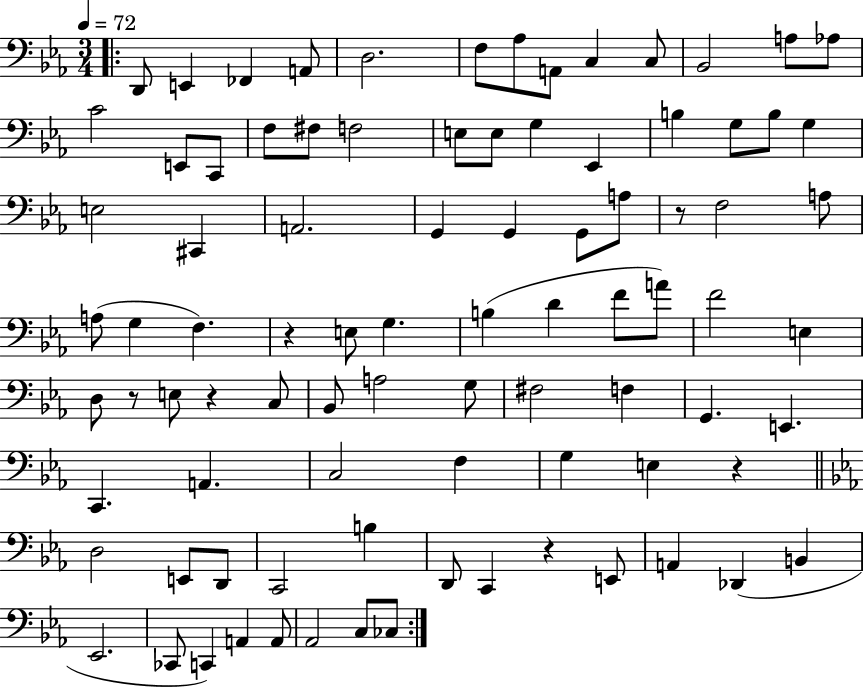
{
  \clef bass
  \numericTimeSignature
  \time 3/4
  \key ees \major
  \tempo 4 = 72
  \repeat volta 2 { \bar ".|:" d,8 e,4 fes,4 a,8 | d2. | f8 aes8 a,8 c4 c8 | bes,2 a8 aes8 | \break c'2 e,8 c,8 | f8 fis8 f2 | e8 e8 g4 ees,4 | b4 g8 b8 g4 | \break e2 cis,4 | a,2. | g,4 g,4 g,8 a8 | r8 f2 a8 | \break a8( g4 f4.) | r4 e8 g4. | b4( d'4 f'8 a'8) | f'2 e4 | \break d8 r8 e8 r4 c8 | bes,8 a2 g8 | fis2 f4 | g,4. e,4. | \break c,4. a,4. | c2 f4 | g4 e4 r4 | \bar "||" \break \key ees \major d2 e,8 d,8 | c,2 b4 | d,8 c,4 r4 e,8 | a,4 des,4( b,4 | \break ees,2. | ces,8 c,4) a,4 a,8 | aes,2 c8 ces8 | }
}